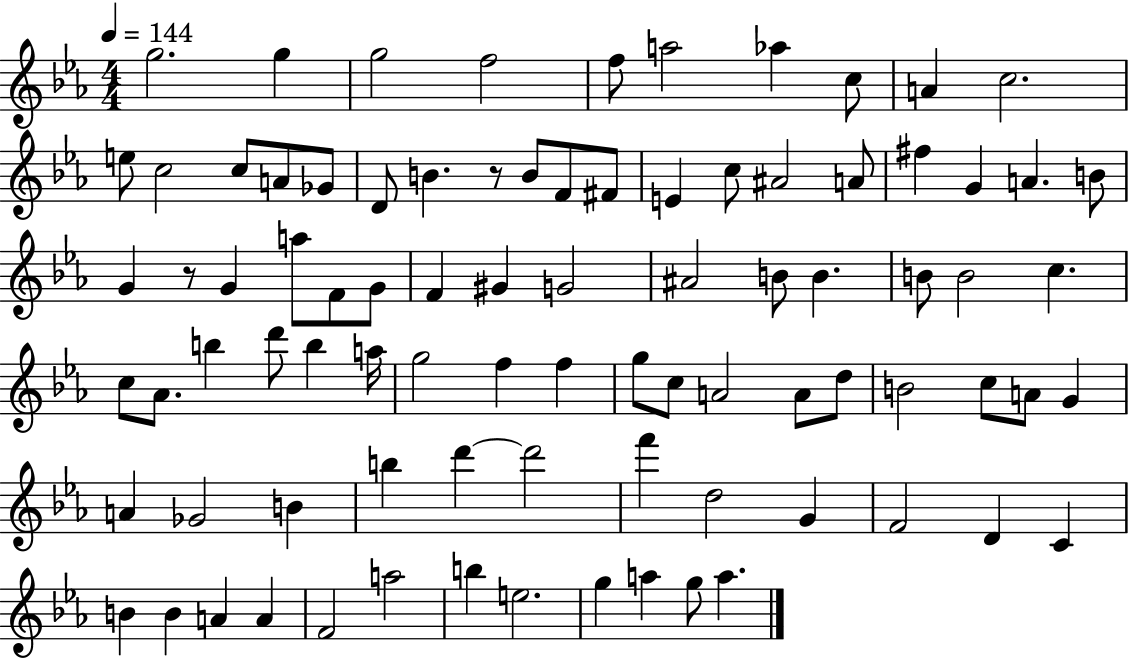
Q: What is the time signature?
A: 4/4